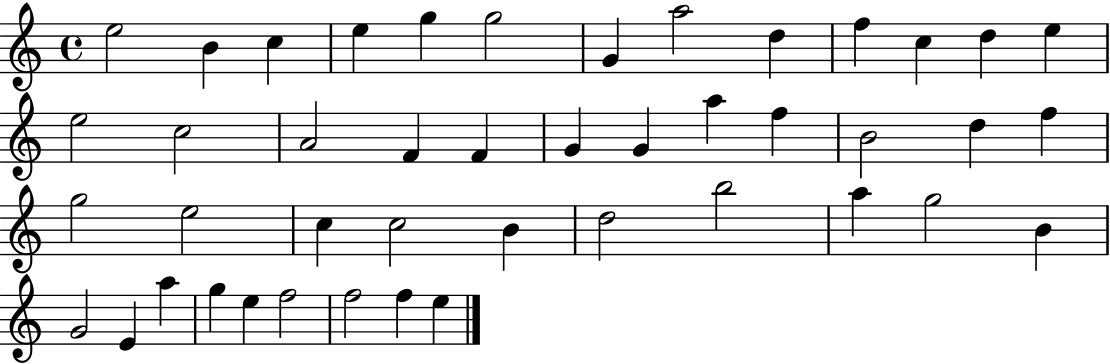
E5/h B4/q C5/q E5/q G5/q G5/h G4/q A5/h D5/q F5/q C5/q D5/q E5/q E5/h C5/h A4/h F4/q F4/q G4/q G4/q A5/q F5/q B4/h D5/q F5/q G5/h E5/h C5/q C5/h B4/q D5/h B5/h A5/q G5/h B4/q G4/h E4/q A5/q G5/q E5/q F5/h F5/h F5/q E5/q